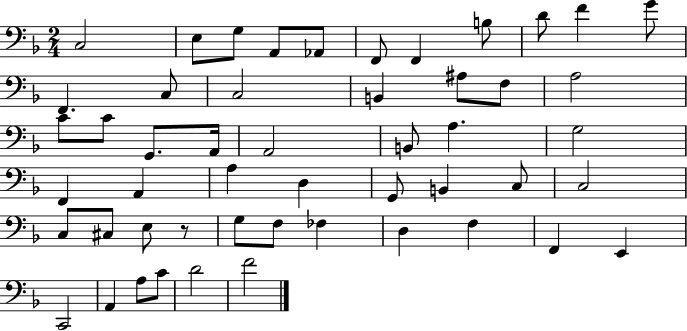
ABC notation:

X:1
T:
M:2/4
L:1/8
K:F clef=bass
C,4 | E, G, A,, _A,, | F,, F,,2 =B, | D F2 G |
F,,3 C, | C,4 | =B,,2 ^A, F, | A,4 |
C C G,,3/2 A,,/2 | A,,4 | =B,, A,3 | G,4 |
F,,2 A,,2 | A,2 D,2 | G,, =B,,2 C, | C,4 |
C, ^C, E, z | G, F, _F,2 | D,2 F,2 | F,,2 E,,2 |
C,,4 | A,,2 A, C | D4 | F4 |]